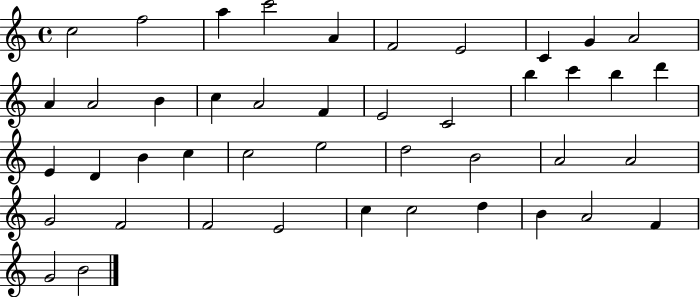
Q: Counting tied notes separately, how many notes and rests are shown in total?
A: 44